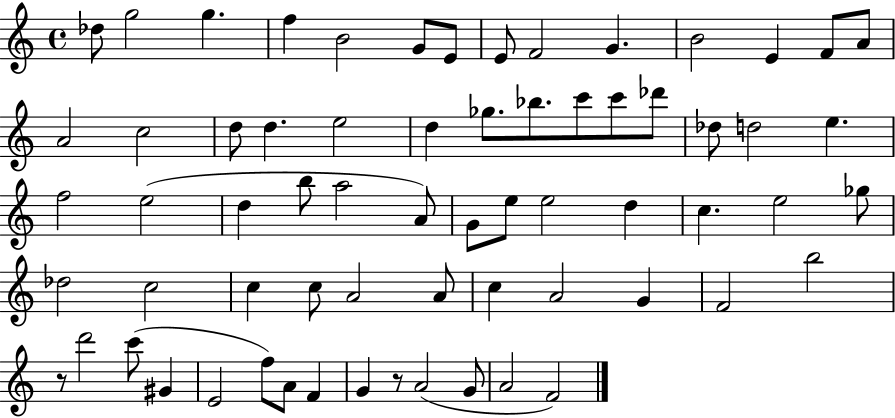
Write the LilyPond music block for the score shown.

{
  \clef treble
  \time 4/4
  \defaultTimeSignature
  \key c \major
  des''8 g''2 g''4. | f''4 b'2 g'8 e'8 | e'8 f'2 g'4. | b'2 e'4 f'8 a'8 | \break a'2 c''2 | d''8 d''4. e''2 | d''4 ges''8. bes''8. c'''8 c'''8 des'''8 | des''8 d''2 e''4. | \break f''2 e''2( | d''4 b''8 a''2 a'8) | g'8 e''8 e''2 d''4 | c''4. e''2 ges''8 | \break des''2 c''2 | c''4 c''8 a'2 a'8 | c''4 a'2 g'4 | f'2 b''2 | \break r8 d'''2 c'''8( gis'4 | e'2 f''8) a'8 f'4 | g'4 r8 a'2( g'8 | a'2 f'2) | \break \bar "|."
}